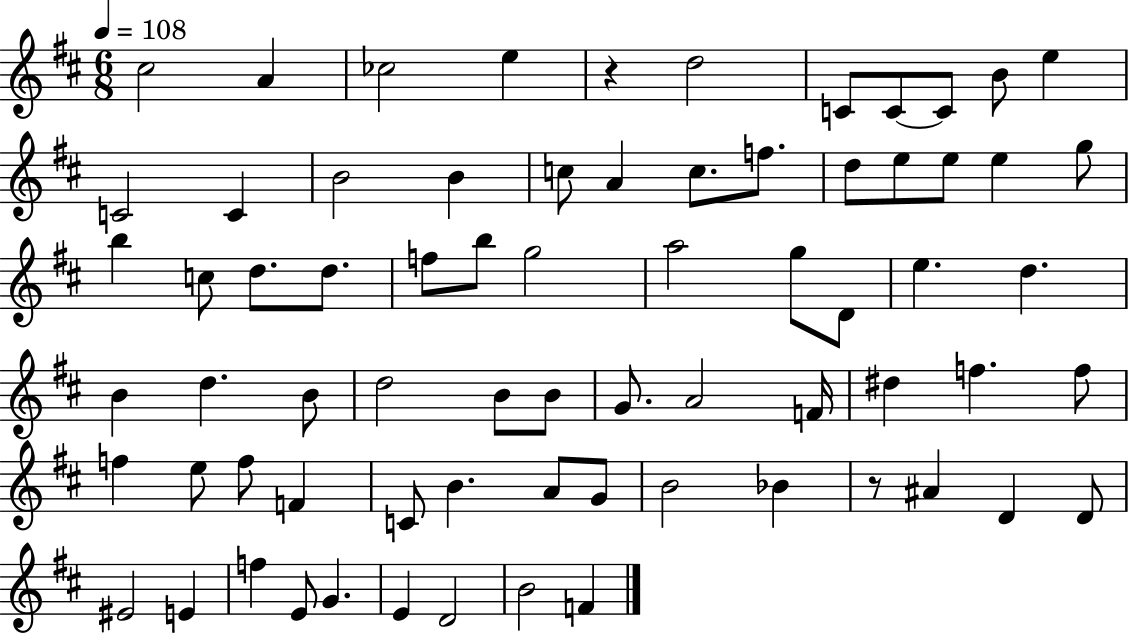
X:1
T:
M:6/8
L:1/8
Q:1/4=108
K:D
c4 A2 | _c4 e2 | z2 d4 | =C =C- =C B e2 |
=C4 =C2 | B4 B2 | =c A2 =c3/2 =f3/2 | d e e e2 g |
b2 =c d3/2 d3/2 | =f b g4 | a4 g D | e3 d3 |
B2 d3 B | d4 B B | G3/2 A4 =F/2 | ^d2 =f3 =f |
=f2 e =f =F2 | =C B3 A G | B4 _B2 | z ^A2 D2 D |
^E4 =E2 | =f2 E G3 | E2 D4 | B4 =F2 |]